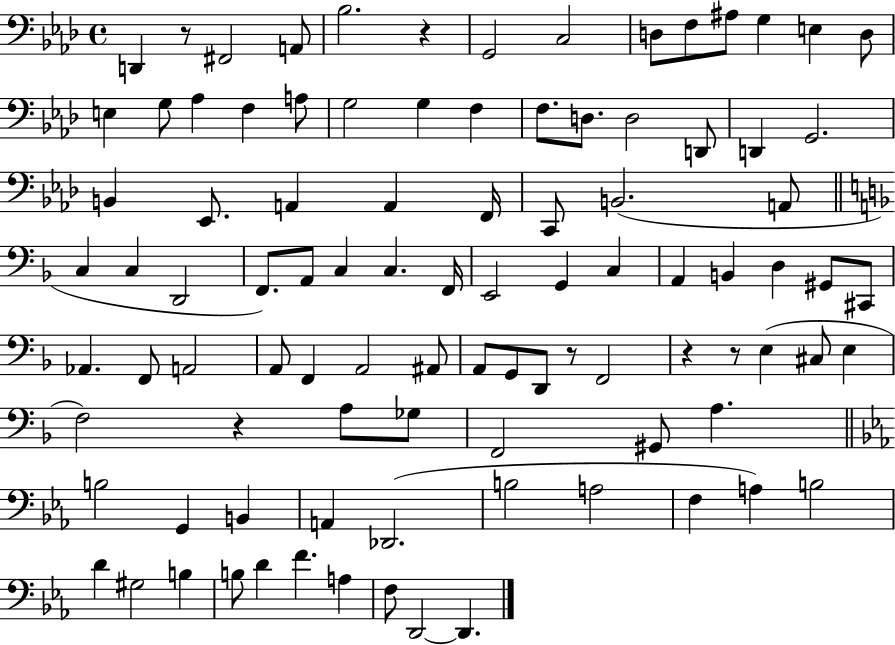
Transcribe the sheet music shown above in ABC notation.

X:1
T:
M:C
L:1/8
K:Ab clef=bass
=D,,2 z ^F,,4 =A,, | B,6 z2 | G,,4 C,4 | =D, F, ^A, G,2 =E,2 =D, |
=E,2 G, A,2 F,2 =A, | G,4 G,2 F,2 | F,3/2 =D,3/2 =D,4 =D,, | =D,,2 G,,6 |
=B,,2 E,,3/2 =A,,2 =A,,2 F,,/2 | C,, (=B,,6 =A,, ||
K:F clef=bass
C,2 C,2 D,,4 | F,,3/2) A,, C,2 C,3 F,,/2 | E,,4 G,,2 C,2 | A,,2 =B,,2 D,2 ^G,, ^C,, |
_A,,3 F,, =A,,4 | A,, F,,2 A,,4 ^A,, | A,, G,, D,, z F,,4 | z2 z (E,2 ^C, E,2 |
F,4) z2 A, _G, | F,,4 ^G,, A,3 ||
K:Cm clef=bass
=B,4 G,,2 =B,,2 | =A,,2 (_D,,6 | =B,4 =A,4 | F,2 =A,2) =B,4 |
D2 ^G,4 =B,2 | =B, D2 F3 =A,2 | F, D,,4- D,,3 |]